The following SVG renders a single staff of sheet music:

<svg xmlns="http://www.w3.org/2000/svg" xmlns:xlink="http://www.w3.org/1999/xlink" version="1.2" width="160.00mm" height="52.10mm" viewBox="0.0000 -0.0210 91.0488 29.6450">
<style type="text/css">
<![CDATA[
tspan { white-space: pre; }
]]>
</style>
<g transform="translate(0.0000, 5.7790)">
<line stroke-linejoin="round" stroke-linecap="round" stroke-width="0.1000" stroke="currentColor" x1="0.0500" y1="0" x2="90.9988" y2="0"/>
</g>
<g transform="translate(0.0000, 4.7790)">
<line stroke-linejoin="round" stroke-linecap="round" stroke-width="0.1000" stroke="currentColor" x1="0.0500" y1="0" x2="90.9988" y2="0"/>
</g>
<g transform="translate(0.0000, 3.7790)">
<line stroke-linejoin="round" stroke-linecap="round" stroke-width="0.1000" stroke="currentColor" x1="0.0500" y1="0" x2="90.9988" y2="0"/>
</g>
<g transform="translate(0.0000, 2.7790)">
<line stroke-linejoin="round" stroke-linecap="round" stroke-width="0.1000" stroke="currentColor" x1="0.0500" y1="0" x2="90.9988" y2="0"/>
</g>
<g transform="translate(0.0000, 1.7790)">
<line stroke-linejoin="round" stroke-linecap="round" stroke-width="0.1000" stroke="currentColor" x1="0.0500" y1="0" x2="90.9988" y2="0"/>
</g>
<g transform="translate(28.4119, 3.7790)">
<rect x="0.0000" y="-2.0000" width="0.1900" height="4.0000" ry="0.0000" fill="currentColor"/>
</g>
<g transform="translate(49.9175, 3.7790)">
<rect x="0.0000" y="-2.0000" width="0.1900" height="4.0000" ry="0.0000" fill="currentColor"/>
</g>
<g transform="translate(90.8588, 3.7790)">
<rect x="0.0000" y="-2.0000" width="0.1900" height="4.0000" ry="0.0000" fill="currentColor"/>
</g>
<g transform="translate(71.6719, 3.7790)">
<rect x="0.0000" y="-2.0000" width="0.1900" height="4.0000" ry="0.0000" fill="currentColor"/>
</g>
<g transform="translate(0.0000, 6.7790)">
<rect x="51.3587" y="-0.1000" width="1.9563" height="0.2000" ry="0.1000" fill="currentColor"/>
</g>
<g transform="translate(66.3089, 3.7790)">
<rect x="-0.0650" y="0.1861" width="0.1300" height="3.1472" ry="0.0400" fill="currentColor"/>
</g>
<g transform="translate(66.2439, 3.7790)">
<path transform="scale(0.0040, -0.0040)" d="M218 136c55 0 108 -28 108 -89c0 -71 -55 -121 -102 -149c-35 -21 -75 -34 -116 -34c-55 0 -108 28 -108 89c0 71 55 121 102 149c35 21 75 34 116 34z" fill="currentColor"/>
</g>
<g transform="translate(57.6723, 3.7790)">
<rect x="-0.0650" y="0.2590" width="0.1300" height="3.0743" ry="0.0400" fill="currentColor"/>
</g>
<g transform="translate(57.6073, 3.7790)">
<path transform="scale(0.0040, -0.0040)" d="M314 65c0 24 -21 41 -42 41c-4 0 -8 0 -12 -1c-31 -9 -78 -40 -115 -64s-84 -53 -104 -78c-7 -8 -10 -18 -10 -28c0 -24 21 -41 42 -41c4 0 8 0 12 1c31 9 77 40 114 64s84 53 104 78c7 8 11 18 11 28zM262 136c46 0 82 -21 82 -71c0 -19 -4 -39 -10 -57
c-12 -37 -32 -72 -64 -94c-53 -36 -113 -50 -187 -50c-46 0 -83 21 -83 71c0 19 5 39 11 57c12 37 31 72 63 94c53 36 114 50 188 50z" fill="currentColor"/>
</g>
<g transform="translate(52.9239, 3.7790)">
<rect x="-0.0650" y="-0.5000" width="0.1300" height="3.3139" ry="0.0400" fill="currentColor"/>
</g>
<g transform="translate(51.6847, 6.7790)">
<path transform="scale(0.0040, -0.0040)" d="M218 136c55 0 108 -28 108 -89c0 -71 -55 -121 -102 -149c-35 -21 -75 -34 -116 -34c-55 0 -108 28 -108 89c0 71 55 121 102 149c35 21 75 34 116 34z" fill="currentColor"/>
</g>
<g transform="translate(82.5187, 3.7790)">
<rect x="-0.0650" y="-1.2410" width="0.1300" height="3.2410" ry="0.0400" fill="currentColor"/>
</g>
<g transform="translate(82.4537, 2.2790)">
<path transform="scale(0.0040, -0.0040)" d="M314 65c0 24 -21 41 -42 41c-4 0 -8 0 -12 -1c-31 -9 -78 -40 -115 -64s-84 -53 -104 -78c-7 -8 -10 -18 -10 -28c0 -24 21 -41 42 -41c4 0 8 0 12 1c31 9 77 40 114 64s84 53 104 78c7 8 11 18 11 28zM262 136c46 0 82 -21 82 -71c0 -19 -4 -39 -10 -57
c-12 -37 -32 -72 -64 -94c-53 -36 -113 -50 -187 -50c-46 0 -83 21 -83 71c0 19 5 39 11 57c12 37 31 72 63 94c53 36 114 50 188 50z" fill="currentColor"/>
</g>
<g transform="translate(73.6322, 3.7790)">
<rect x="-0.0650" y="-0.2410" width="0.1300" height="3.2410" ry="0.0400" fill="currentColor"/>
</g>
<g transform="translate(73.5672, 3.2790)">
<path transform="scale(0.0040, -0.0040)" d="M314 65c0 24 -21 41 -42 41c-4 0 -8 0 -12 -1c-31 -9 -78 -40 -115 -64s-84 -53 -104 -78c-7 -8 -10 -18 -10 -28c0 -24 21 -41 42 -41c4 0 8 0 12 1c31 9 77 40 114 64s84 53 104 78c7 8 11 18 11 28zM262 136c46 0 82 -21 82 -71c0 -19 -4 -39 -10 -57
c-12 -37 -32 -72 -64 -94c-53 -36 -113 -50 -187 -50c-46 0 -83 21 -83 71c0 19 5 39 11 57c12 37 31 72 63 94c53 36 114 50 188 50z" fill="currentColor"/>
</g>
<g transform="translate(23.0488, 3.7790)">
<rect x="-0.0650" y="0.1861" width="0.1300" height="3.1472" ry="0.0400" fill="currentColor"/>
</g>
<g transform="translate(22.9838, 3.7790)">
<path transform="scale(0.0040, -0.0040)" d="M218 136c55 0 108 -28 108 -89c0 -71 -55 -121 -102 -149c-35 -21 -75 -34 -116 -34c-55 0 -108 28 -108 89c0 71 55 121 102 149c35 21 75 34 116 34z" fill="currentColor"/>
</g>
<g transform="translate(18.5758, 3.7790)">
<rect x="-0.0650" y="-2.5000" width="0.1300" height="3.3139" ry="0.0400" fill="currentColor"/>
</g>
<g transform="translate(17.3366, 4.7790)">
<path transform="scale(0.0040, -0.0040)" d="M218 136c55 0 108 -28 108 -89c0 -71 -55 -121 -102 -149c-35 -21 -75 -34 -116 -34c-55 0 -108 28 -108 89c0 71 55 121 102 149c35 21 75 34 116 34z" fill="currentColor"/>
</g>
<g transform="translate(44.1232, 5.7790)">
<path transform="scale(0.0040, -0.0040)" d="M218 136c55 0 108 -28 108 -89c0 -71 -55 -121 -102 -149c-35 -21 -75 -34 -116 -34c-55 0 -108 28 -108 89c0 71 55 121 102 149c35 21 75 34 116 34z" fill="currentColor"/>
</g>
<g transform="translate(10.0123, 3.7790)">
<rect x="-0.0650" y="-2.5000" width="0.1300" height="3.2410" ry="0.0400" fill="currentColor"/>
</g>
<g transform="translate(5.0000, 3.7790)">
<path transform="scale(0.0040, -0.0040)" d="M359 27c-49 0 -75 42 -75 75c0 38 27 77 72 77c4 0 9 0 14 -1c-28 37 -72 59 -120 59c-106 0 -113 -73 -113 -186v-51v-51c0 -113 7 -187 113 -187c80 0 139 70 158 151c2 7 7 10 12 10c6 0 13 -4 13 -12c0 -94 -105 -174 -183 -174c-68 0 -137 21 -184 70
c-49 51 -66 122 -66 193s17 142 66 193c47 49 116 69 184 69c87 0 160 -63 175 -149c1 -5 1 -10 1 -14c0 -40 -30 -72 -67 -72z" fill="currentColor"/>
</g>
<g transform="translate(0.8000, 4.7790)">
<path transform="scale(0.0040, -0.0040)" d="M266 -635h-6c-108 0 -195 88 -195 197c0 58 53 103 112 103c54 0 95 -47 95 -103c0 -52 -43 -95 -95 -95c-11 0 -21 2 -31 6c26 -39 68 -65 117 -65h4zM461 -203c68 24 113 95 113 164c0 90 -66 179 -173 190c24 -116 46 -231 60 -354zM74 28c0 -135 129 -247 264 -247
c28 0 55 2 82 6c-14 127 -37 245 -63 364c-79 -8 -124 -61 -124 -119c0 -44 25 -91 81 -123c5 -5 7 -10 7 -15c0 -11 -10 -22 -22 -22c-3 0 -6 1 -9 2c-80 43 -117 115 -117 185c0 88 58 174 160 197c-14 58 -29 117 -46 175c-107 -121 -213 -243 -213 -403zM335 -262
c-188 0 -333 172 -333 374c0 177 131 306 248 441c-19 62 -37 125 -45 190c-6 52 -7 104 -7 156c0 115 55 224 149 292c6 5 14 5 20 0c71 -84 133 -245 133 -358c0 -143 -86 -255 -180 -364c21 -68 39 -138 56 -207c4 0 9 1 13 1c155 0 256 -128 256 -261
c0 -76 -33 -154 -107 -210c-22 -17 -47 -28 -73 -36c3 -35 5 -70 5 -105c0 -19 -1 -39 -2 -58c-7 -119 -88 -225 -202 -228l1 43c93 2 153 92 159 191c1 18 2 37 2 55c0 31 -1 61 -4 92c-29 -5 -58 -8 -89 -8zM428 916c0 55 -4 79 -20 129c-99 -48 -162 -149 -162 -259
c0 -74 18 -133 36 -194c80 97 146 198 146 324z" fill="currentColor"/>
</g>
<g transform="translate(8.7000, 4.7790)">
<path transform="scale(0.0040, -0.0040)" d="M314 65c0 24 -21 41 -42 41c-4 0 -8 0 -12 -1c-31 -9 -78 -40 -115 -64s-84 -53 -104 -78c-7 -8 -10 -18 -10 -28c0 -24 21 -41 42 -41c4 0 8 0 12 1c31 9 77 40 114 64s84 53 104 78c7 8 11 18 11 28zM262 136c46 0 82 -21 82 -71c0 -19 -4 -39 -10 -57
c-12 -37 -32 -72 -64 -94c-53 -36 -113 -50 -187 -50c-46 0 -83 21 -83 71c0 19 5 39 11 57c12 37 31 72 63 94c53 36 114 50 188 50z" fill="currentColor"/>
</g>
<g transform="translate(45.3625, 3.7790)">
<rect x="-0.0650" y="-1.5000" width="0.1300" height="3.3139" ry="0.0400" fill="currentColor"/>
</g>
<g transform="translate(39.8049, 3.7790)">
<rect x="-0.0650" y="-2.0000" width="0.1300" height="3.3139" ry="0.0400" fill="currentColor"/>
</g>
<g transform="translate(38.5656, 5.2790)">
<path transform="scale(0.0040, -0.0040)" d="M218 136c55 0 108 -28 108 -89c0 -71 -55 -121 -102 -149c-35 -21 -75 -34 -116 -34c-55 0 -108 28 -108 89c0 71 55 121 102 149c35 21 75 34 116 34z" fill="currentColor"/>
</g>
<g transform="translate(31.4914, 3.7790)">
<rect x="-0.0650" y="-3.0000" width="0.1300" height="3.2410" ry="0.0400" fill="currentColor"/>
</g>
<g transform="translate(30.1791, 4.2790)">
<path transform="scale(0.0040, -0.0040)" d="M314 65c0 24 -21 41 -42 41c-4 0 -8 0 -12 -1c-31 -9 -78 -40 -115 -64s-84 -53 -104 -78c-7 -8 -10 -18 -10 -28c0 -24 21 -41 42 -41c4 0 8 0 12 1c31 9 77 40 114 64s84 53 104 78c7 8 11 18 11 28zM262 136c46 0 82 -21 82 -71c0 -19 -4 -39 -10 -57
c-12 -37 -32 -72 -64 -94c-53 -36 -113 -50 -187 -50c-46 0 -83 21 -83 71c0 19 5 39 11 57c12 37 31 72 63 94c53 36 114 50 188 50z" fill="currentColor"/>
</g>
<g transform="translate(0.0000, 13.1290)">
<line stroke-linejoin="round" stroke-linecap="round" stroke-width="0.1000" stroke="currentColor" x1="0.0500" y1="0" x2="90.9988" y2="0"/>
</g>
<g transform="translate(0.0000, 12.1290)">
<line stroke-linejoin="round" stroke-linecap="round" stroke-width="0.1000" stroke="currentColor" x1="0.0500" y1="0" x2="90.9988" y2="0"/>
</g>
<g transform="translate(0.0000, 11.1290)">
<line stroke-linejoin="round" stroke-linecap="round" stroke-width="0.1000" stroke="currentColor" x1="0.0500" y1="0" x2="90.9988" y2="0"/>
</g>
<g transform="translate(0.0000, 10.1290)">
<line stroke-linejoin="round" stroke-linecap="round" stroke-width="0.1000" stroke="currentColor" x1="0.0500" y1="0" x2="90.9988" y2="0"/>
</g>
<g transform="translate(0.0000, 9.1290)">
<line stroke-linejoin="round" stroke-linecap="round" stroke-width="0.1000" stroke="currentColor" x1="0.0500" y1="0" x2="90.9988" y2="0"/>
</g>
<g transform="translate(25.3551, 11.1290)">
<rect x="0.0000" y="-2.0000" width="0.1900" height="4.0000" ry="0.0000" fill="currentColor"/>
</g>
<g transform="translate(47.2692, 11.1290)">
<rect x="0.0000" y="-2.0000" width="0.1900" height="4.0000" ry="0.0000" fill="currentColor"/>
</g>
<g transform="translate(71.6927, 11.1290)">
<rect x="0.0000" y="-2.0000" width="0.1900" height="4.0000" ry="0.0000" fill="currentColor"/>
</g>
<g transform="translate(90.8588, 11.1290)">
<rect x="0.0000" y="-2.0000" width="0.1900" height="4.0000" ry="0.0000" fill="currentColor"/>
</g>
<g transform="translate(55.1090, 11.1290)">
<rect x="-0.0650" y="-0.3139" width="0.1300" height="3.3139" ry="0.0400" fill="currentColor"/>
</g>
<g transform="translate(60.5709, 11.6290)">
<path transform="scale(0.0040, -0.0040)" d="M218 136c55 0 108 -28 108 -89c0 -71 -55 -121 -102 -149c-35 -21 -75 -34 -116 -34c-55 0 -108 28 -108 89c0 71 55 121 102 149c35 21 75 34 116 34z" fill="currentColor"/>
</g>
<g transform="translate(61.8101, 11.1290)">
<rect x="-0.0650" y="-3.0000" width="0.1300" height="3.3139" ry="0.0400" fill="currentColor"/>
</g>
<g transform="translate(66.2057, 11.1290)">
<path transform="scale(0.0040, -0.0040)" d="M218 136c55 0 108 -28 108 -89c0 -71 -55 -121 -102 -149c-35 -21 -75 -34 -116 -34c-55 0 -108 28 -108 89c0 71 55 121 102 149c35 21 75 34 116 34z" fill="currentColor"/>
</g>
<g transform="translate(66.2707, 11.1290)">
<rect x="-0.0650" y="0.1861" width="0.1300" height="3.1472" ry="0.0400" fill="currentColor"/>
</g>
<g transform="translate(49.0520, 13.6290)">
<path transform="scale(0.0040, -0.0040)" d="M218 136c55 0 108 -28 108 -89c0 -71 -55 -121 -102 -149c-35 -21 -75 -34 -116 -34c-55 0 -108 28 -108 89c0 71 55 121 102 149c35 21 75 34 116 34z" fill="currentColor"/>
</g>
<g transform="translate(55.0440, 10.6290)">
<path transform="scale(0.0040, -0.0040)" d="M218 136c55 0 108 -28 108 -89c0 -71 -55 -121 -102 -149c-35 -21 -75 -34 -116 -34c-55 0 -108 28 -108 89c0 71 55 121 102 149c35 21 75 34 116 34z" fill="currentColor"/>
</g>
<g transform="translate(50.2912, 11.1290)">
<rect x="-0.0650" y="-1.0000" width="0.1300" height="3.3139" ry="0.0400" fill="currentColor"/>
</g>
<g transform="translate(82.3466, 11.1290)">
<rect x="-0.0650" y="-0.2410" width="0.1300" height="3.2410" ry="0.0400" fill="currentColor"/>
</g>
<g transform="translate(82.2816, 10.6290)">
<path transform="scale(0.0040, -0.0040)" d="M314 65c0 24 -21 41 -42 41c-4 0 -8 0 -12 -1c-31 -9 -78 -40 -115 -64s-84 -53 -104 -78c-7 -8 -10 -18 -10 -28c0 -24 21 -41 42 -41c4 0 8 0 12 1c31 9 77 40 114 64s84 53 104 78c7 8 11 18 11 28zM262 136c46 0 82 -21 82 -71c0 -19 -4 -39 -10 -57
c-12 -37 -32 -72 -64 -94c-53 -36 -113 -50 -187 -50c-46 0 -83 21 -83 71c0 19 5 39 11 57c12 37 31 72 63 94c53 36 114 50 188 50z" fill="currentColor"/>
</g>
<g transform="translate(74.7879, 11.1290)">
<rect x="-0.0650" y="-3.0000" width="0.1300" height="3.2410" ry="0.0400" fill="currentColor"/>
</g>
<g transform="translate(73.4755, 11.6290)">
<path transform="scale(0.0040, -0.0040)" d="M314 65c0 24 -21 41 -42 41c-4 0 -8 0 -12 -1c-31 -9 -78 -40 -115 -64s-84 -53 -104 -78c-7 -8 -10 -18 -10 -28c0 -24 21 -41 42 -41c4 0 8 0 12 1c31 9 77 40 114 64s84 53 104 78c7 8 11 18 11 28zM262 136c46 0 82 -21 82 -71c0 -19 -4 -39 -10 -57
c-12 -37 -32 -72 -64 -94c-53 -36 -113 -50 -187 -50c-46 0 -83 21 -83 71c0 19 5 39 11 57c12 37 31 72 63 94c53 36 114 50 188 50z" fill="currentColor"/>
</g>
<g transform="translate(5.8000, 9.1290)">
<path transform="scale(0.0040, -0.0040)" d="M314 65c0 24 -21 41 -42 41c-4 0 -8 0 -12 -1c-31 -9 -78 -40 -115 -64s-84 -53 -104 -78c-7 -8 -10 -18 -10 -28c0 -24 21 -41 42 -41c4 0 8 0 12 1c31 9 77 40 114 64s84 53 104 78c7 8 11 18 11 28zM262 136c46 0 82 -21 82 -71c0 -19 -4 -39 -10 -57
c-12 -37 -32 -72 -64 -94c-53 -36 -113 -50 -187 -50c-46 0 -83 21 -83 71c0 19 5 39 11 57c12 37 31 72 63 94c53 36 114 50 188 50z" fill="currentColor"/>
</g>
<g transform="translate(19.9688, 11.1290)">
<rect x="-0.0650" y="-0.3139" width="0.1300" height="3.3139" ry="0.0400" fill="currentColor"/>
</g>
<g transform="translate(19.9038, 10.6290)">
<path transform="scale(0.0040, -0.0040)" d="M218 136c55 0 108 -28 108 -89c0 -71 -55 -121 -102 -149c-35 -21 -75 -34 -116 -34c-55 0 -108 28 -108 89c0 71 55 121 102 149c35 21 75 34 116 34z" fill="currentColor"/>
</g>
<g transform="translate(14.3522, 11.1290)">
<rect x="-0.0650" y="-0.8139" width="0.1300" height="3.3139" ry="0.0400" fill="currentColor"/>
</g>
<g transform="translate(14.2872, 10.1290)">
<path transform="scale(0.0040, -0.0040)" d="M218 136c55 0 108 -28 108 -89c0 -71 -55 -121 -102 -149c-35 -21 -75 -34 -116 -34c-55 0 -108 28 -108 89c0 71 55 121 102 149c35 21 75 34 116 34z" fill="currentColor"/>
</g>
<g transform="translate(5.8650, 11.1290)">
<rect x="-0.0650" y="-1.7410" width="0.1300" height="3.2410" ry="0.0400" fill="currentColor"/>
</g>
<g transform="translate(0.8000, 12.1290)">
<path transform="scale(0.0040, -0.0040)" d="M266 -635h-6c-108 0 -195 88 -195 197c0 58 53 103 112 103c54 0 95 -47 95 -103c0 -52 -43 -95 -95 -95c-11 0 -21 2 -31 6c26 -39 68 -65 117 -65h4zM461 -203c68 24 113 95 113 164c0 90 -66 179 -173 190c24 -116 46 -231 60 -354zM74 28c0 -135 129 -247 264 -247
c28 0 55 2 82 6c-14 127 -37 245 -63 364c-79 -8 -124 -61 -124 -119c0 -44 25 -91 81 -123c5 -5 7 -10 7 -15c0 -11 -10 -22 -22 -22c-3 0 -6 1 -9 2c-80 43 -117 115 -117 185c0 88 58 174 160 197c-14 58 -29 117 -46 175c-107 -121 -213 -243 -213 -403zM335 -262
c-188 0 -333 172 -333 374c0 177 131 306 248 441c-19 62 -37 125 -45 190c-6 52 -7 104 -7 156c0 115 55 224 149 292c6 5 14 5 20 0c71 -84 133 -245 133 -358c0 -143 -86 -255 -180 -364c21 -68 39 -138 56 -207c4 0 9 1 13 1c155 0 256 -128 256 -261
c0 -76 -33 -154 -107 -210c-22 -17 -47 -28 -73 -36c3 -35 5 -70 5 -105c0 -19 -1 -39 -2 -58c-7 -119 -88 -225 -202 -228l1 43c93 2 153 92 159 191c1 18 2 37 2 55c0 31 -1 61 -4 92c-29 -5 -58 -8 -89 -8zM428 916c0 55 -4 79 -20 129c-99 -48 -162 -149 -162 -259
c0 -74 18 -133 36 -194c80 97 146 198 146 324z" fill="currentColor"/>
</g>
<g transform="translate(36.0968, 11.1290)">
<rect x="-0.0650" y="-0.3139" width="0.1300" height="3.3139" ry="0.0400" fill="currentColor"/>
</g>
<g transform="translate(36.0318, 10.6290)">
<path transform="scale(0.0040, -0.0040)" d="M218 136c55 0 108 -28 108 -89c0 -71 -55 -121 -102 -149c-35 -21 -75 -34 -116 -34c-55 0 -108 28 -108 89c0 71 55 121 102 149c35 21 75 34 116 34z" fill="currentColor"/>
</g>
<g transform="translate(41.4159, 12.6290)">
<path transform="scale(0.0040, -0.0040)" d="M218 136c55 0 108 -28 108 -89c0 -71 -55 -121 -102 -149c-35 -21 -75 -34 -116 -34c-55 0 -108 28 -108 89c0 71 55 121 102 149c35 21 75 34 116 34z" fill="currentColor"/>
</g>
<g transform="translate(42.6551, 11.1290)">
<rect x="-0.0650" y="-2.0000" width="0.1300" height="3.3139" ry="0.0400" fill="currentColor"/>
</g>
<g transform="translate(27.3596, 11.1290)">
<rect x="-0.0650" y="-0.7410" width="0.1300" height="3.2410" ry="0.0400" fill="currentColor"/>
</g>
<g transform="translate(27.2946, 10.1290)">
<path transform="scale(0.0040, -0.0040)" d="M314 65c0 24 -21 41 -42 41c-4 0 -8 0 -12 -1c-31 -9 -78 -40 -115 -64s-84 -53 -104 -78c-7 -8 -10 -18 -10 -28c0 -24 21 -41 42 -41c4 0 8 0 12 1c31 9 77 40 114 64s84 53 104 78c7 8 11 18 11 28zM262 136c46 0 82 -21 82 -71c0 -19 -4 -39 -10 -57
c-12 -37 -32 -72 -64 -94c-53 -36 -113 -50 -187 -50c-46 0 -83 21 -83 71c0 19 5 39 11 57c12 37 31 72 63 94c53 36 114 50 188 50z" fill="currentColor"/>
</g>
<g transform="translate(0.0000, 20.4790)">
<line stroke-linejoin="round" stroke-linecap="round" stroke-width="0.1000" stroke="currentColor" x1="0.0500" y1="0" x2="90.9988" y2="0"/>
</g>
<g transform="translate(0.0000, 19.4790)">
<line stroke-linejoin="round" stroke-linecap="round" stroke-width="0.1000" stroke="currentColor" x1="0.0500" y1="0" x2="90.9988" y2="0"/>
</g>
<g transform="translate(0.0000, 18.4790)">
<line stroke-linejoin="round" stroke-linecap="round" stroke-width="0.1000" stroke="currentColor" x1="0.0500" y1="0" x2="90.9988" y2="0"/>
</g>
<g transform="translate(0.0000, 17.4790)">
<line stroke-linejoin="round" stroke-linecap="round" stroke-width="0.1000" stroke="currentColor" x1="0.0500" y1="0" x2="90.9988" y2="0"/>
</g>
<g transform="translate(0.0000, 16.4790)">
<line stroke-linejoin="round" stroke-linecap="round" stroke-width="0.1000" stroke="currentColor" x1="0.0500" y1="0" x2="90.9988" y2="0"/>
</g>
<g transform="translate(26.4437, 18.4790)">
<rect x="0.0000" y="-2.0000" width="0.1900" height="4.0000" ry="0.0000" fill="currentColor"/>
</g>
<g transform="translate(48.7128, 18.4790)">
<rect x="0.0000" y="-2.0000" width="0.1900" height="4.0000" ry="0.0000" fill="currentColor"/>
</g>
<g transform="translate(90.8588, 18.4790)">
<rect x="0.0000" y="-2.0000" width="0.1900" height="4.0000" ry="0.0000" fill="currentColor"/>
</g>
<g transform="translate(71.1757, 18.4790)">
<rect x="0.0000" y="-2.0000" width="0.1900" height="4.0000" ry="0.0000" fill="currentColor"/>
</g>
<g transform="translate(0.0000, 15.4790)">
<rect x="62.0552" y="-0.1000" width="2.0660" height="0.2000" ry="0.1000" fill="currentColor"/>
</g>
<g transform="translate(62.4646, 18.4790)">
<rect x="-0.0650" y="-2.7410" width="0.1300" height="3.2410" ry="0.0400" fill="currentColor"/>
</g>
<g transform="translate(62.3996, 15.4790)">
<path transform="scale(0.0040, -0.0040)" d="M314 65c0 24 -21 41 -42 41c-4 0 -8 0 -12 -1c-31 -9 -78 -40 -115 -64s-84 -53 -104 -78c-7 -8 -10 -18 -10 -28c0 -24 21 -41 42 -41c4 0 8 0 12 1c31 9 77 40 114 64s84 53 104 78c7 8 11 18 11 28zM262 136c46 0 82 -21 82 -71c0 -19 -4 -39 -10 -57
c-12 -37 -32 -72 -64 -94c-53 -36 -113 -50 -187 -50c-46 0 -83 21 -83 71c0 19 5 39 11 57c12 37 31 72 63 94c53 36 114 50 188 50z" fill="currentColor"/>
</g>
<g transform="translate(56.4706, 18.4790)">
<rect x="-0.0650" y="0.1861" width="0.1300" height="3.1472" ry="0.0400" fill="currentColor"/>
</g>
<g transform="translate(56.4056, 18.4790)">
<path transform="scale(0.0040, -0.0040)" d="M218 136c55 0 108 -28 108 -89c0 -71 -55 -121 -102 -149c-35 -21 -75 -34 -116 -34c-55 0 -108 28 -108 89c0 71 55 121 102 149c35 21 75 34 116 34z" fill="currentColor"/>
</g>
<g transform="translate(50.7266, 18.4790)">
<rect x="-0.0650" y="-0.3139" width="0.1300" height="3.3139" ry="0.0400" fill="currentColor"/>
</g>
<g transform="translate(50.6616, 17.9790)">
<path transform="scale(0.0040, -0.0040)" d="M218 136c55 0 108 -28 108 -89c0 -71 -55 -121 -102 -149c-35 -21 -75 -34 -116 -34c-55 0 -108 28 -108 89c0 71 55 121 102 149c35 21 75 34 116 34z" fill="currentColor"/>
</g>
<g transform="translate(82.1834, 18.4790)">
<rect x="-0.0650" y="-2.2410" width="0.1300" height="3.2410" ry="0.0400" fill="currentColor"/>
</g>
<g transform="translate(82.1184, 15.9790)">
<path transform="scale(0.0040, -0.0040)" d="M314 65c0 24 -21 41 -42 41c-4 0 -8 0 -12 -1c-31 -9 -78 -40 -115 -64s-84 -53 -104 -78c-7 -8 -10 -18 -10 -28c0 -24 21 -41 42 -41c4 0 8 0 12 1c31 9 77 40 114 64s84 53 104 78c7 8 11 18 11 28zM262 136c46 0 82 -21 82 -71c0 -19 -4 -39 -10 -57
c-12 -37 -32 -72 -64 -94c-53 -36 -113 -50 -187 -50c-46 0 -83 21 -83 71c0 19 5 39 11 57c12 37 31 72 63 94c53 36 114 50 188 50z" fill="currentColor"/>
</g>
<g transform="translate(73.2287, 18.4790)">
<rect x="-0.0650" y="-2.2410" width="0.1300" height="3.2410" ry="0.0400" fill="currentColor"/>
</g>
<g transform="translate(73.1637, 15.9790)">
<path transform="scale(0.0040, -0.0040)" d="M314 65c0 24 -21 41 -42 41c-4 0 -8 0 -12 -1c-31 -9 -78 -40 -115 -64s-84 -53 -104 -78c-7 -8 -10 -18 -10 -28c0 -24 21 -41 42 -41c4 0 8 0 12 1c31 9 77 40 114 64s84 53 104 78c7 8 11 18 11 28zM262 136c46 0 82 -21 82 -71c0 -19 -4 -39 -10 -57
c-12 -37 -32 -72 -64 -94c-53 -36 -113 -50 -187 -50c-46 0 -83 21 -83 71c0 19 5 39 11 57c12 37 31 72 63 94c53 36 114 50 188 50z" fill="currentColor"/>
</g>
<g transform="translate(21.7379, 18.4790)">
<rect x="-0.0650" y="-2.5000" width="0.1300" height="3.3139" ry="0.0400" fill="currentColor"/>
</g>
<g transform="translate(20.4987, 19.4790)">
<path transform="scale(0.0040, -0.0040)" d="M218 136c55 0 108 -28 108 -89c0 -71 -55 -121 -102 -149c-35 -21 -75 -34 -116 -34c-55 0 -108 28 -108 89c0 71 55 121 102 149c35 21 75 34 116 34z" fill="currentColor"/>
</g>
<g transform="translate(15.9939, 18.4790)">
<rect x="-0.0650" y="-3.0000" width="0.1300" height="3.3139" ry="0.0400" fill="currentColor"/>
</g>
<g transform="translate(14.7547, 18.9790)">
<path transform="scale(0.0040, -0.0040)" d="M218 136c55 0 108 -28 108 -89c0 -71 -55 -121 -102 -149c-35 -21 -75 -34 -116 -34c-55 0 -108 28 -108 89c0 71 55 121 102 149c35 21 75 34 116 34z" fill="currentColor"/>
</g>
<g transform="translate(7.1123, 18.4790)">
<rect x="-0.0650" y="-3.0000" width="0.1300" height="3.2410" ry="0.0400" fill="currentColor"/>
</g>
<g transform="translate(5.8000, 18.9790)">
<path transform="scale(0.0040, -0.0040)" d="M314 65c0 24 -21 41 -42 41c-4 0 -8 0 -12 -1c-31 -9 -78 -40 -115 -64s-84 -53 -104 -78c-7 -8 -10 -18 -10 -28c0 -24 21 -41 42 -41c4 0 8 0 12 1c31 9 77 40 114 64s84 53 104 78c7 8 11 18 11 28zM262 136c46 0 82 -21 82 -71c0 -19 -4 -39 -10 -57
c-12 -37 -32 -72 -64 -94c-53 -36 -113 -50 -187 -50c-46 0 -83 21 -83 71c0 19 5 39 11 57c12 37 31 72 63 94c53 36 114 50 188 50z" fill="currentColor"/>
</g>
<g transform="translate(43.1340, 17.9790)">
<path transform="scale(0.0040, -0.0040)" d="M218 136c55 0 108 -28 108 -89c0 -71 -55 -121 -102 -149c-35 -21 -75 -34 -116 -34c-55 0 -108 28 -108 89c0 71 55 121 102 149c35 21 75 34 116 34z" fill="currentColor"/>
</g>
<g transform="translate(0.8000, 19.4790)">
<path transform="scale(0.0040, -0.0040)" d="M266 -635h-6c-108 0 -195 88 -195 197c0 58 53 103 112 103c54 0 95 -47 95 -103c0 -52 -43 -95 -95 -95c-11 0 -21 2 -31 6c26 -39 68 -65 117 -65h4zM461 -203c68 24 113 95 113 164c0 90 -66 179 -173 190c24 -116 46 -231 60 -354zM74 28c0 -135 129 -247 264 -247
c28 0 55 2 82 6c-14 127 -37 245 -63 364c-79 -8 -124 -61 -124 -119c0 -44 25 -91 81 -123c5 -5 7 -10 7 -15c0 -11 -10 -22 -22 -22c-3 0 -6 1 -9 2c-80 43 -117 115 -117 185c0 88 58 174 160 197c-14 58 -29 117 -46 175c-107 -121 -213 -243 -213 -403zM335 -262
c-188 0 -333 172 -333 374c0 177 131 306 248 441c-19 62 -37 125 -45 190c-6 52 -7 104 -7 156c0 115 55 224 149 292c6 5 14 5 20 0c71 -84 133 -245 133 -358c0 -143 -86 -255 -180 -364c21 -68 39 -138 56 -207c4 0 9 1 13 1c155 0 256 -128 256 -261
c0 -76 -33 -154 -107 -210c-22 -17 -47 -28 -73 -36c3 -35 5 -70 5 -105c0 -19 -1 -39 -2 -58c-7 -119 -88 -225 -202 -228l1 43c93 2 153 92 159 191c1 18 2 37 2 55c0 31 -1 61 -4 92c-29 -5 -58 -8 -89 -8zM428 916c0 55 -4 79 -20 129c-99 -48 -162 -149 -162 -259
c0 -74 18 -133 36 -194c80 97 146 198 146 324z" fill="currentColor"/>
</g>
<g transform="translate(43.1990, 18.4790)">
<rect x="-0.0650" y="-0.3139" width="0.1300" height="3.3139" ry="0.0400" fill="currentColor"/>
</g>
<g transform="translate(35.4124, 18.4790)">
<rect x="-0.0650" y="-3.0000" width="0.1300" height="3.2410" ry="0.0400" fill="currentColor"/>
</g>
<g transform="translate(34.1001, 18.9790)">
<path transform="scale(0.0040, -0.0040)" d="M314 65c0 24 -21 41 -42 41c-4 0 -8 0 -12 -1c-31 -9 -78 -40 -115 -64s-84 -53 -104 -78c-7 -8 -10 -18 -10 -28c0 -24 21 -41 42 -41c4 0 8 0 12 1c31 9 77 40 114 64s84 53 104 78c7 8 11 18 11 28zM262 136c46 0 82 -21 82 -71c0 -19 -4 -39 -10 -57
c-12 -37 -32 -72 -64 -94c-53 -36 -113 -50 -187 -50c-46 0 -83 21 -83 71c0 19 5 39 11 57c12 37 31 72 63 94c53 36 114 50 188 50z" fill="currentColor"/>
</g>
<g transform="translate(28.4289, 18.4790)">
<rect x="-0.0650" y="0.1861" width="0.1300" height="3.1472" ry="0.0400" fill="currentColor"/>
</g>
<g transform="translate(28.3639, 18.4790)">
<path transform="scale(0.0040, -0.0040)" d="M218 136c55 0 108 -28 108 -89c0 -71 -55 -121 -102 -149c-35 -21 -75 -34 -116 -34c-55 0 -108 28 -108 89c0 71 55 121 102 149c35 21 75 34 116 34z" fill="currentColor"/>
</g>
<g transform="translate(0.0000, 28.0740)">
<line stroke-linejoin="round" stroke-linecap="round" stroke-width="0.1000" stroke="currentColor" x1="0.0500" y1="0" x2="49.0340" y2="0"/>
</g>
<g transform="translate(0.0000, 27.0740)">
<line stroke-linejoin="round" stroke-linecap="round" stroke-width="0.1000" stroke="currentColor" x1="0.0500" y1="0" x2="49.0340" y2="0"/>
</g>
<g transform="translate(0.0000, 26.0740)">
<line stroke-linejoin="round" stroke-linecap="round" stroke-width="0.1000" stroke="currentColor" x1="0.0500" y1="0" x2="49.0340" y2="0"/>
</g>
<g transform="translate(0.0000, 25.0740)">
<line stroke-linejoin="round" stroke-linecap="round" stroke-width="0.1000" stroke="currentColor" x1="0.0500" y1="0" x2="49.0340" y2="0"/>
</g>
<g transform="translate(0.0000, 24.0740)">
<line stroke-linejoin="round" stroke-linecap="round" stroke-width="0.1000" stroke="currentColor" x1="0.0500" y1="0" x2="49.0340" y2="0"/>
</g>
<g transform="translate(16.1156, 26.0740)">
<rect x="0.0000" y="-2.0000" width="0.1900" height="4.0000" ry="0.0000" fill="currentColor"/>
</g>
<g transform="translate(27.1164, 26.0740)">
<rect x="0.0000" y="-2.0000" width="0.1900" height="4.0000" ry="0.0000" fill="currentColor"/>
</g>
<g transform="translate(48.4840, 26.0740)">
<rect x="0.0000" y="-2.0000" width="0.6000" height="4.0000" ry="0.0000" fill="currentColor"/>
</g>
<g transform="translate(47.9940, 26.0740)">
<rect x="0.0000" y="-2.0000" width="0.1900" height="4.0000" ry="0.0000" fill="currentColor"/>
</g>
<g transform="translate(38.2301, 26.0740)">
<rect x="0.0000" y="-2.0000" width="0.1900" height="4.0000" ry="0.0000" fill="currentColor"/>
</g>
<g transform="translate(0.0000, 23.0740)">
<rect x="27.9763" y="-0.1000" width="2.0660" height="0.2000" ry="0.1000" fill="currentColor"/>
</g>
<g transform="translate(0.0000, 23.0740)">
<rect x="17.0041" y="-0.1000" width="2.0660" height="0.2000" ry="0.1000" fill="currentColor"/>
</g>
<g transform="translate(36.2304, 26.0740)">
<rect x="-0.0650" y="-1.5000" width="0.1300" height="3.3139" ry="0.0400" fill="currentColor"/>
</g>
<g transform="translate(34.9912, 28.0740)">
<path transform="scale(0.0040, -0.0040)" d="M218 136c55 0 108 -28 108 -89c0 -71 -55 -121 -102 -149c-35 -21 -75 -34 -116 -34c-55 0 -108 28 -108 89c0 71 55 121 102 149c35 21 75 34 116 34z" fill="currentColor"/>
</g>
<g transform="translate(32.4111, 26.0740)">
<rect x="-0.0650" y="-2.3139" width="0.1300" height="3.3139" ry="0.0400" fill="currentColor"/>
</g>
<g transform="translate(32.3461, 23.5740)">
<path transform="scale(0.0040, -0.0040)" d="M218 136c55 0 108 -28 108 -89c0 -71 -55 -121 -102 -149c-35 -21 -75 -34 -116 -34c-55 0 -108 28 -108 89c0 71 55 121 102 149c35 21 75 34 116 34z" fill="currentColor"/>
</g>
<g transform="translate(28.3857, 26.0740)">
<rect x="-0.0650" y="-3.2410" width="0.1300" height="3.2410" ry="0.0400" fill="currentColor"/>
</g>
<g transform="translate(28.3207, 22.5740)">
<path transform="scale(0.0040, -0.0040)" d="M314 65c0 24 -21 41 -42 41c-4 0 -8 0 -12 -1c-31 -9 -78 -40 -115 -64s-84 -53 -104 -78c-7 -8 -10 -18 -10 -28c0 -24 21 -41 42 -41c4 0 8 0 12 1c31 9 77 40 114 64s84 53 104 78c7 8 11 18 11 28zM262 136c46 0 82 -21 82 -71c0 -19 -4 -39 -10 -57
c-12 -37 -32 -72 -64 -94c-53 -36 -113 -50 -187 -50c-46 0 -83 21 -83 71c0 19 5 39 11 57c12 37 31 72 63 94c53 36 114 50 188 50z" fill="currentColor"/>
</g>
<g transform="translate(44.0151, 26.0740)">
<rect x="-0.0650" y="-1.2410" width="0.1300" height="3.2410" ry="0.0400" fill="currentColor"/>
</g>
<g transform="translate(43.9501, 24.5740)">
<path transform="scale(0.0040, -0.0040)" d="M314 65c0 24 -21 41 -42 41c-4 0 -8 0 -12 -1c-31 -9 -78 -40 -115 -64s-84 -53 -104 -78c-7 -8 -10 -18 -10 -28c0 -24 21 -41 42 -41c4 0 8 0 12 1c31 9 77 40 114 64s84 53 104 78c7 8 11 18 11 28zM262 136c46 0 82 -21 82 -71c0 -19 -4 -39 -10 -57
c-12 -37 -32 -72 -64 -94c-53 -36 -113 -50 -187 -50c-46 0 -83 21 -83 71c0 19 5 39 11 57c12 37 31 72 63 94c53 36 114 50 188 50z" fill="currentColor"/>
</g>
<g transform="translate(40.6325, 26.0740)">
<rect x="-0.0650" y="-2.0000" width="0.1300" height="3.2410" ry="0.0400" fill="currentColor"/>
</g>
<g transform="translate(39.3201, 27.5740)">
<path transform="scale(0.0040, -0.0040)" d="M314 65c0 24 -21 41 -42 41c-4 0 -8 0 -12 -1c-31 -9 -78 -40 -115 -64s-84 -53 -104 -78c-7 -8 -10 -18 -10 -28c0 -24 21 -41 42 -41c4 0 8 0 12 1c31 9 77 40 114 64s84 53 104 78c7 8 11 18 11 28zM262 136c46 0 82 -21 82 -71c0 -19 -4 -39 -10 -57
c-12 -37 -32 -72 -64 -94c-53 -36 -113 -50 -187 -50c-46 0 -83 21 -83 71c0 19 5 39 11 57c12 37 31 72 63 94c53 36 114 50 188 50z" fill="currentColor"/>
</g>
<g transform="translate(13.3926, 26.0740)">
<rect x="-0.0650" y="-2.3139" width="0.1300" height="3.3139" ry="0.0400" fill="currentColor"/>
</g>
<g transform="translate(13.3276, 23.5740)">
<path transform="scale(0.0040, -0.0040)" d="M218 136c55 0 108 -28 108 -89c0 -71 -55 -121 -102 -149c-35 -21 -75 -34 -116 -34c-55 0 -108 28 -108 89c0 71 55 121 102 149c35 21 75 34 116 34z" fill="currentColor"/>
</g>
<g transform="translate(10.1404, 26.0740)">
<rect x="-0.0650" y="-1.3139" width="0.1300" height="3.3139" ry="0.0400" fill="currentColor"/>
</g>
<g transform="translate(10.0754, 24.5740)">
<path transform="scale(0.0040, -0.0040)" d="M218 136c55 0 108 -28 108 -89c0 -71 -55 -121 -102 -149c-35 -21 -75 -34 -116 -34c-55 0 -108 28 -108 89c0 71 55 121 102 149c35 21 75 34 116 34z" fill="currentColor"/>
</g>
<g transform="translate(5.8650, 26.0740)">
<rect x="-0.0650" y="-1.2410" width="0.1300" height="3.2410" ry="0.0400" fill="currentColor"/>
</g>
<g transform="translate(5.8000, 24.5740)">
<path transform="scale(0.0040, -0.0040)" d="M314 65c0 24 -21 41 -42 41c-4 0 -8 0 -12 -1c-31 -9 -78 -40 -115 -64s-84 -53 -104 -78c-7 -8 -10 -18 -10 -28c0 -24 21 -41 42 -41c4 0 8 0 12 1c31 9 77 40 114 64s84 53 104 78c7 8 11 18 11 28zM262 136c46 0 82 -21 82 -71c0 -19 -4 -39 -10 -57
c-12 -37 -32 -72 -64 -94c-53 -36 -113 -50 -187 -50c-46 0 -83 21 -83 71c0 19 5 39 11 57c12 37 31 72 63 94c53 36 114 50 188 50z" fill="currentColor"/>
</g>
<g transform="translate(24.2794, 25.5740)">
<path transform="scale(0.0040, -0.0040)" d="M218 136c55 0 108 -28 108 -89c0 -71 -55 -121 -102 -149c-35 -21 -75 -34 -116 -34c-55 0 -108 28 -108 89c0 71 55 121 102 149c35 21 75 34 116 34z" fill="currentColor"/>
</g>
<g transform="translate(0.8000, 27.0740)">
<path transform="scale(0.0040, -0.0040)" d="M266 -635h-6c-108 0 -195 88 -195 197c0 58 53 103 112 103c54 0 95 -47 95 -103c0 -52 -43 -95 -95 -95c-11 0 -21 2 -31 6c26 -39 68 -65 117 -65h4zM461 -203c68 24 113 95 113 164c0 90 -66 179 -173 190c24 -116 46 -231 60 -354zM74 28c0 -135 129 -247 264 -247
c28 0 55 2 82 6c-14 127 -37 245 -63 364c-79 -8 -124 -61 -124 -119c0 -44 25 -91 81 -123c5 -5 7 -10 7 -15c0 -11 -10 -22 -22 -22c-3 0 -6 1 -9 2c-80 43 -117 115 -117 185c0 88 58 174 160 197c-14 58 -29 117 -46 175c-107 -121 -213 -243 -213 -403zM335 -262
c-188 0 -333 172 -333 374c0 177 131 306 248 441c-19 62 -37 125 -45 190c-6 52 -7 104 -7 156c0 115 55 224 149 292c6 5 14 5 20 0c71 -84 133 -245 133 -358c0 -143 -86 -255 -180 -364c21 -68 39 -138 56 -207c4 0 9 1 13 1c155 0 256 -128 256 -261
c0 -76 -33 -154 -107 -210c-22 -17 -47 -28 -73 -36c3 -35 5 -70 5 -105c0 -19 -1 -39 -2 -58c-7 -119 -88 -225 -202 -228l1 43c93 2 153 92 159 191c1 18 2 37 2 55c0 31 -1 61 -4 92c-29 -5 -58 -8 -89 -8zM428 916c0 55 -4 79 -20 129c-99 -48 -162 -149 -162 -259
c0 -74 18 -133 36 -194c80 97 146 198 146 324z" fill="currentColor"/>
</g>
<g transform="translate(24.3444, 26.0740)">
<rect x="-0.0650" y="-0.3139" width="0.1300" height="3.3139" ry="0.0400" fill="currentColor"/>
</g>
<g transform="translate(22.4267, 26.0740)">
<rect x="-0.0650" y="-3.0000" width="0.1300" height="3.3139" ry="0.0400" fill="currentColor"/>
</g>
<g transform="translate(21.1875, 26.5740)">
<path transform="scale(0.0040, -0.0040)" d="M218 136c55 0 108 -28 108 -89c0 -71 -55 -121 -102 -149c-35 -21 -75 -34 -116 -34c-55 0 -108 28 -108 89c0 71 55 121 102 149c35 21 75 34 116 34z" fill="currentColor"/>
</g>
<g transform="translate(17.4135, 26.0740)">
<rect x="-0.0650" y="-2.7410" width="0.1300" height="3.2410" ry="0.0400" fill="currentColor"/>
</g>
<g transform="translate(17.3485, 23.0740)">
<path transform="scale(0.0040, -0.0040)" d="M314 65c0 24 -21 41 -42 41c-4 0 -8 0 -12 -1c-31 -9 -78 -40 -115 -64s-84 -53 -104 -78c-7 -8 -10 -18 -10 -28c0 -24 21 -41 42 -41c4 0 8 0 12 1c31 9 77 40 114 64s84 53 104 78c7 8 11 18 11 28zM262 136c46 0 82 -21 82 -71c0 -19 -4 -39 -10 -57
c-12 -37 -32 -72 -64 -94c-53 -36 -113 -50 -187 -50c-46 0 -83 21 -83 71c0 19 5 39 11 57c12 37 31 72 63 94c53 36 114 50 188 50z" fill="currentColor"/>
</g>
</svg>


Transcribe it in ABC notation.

X:1
T:
M:C
L:1/8
K:C
G4 G2 B2 | A4 F2 E2 | C2 B4 B2 | c4 e4 |
f4 d2 c2 | d4 c2 F2 | D2 c2 A2 B2 | A4 c4 |
A4 A2 G2 | B2 A4 c2 | c2 B2 a4 | g4 g4 |
e4 e2 g2 | a4 A2 c2 | b4 g2 E2 | F4 e4 |]